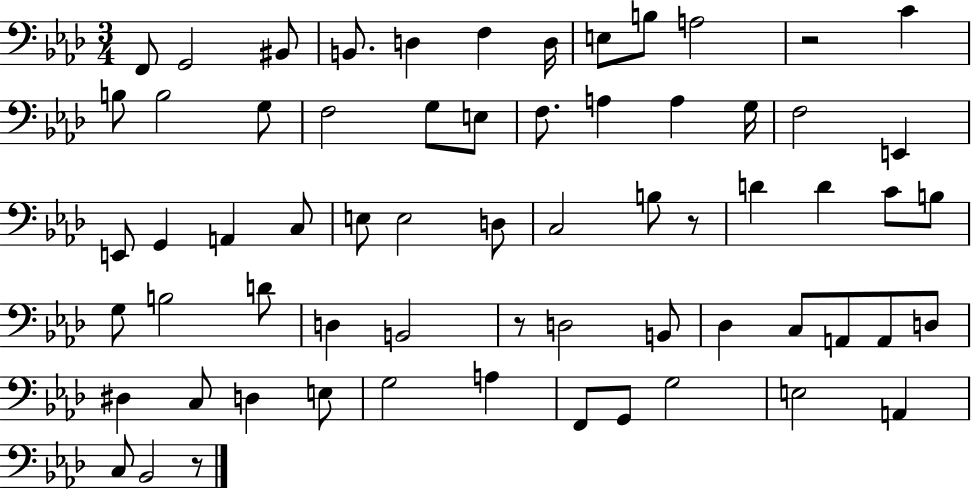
X:1
T:
M:3/4
L:1/8
K:Ab clef=bass
F,, G,,4 ^B,, | =B,,3/2 =D,2 F,2 =D,/2 | =E, =B, =A,4 | z4 C2 |
=B, =B,4 G, | F,4 G, =E, | F,3/2 =A,2 =A,2 G,/2 | F,4 =E,,2 |
=E,, G,,2 =A,,2 C, | =E, =E,4 =D, | C,4 =B, z | =D2 =D2 C =B, |
G, =B,4 =D | =D,2 =B,,4 | z =D,4 =B,, | D,2 C, =A,, =A,, =D, |
^D,2 C, =D,2 =E, | G,4 =A,2 | F,, G,, G,4 | =E,4 =A,,2 |
C, B,,4 z |]